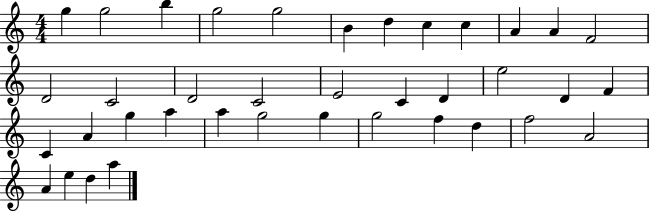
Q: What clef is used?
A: treble